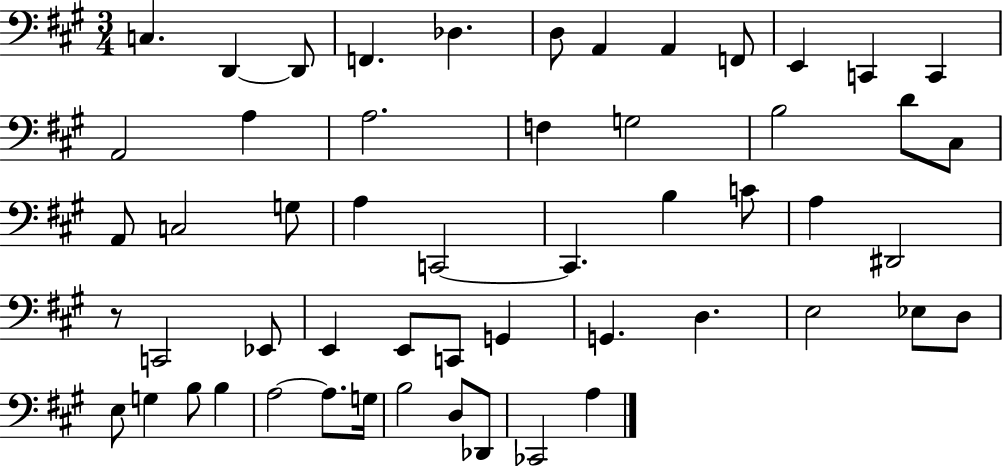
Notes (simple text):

C3/q. D2/q D2/e F2/q. Db3/q. D3/e A2/q A2/q F2/e E2/q C2/q C2/q A2/h A3/q A3/h. F3/q G3/h B3/h D4/e C#3/e A2/e C3/h G3/e A3/q C2/h C2/q. B3/q C4/e A3/q D#2/h R/e C2/h Eb2/e E2/q E2/e C2/e G2/q G2/q. D3/q. E3/h Eb3/e D3/e E3/e G3/q B3/e B3/q A3/h A3/e. G3/s B3/h D3/e Db2/e Cb2/h A3/q